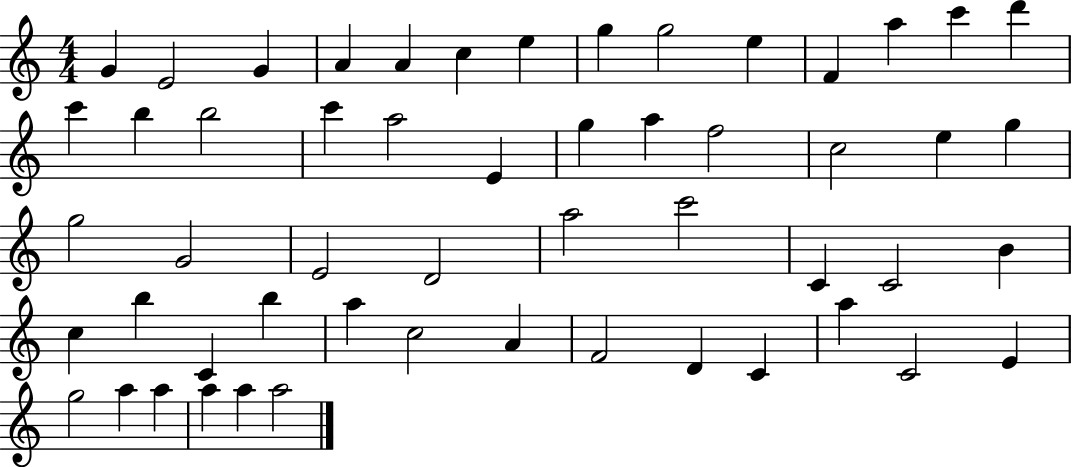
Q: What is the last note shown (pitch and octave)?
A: A5